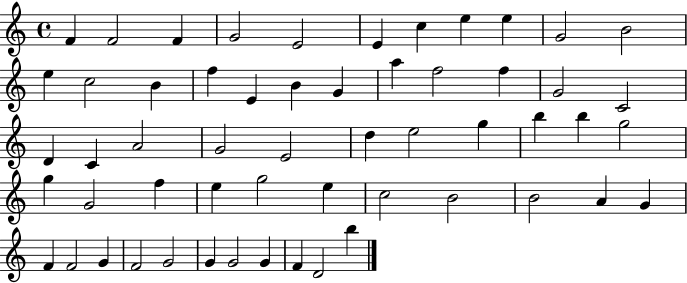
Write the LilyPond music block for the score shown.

{
  \clef treble
  \time 4/4
  \defaultTimeSignature
  \key c \major
  f'4 f'2 f'4 | g'2 e'2 | e'4 c''4 e''4 e''4 | g'2 b'2 | \break e''4 c''2 b'4 | f''4 e'4 b'4 g'4 | a''4 f''2 f''4 | g'2 c'2 | \break d'4 c'4 a'2 | g'2 e'2 | d''4 e''2 g''4 | b''4 b''4 g''2 | \break g''4 g'2 f''4 | e''4 g''2 e''4 | c''2 b'2 | b'2 a'4 g'4 | \break f'4 f'2 g'4 | f'2 g'2 | g'4 g'2 g'4 | f'4 d'2 b''4 | \break \bar "|."
}